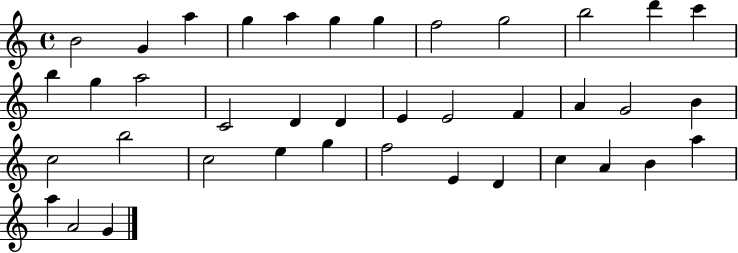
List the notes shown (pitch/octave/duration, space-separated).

B4/h G4/q A5/q G5/q A5/q G5/q G5/q F5/h G5/h B5/h D6/q C6/q B5/q G5/q A5/h C4/h D4/q D4/q E4/q E4/h F4/q A4/q G4/h B4/q C5/h B5/h C5/h E5/q G5/q F5/h E4/q D4/q C5/q A4/q B4/q A5/q A5/q A4/h G4/q